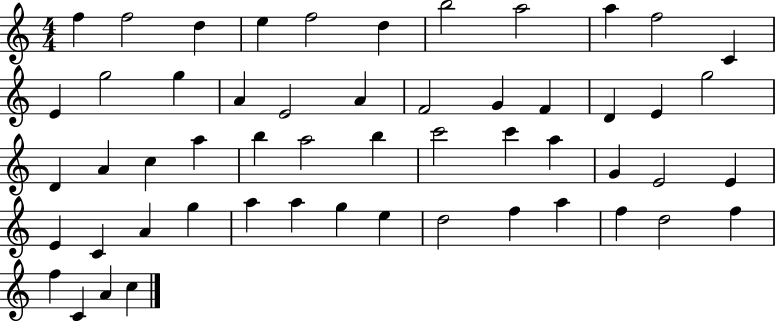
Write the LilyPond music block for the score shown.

{
  \clef treble
  \numericTimeSignature
  \time 4/4
  \key c \major
  f''4 f''2 d''4 | e''4 f''2 d''4 | b''2 a''2 | a''4 f''2 c'4 | \break e'4 g''2 g''4 | a'4 e'2 a'4 | f'2 g'4 f'4 | d'4 e'4 g''2 | \break d'4 a'4 c''4 a''4 | b''4 a''2 b''4 | c'''2 c'''4 a''4 | g'4 e'2 e'4 | \break e'4 c'4 a'4 g''4 | a''4 a''4 g''4 e''4 | d''2 f''4 a''4 | f''4 d''2 f''4 | \break f''4 c'4 a'4 c''4 | \bar "|."
}